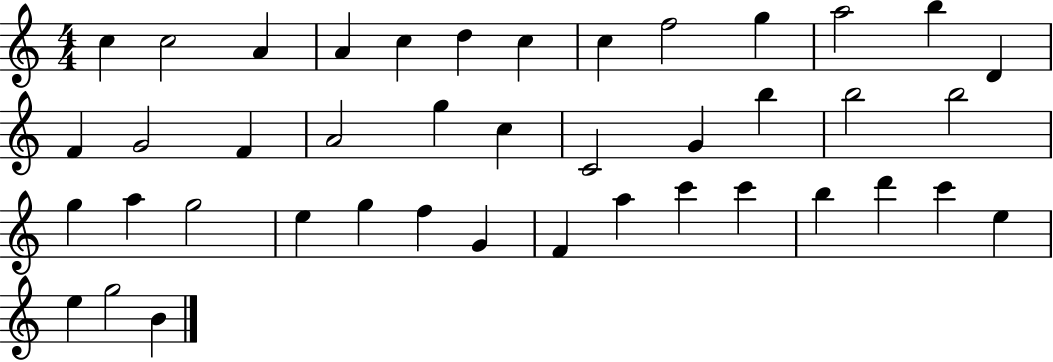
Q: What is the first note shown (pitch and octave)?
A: C5